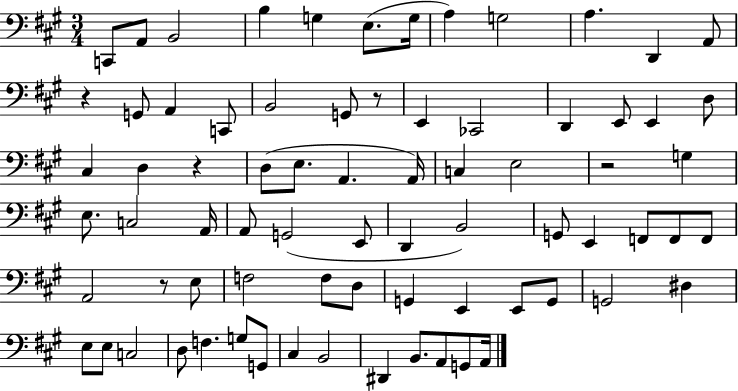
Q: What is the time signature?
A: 3/4